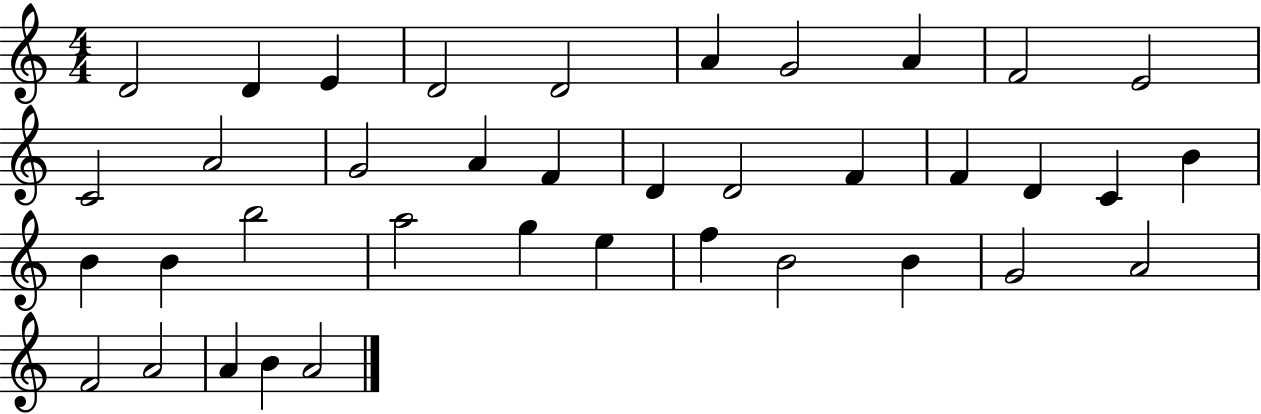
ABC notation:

X:1
T:
M:4/4
L:1/8
K:C
D4 D2 E2 | D4 D4 | A2 G4 A2 | F4 E4 |
C4 A4 | G4 A2 F2 | D2 D4 F2 | F2 D2 C2 B2 |
B2 B2 b4 | a4 g2 e2 | f2 B4 B2 | G4 A4 |
F4 A4 | A2 B2 A4 |]